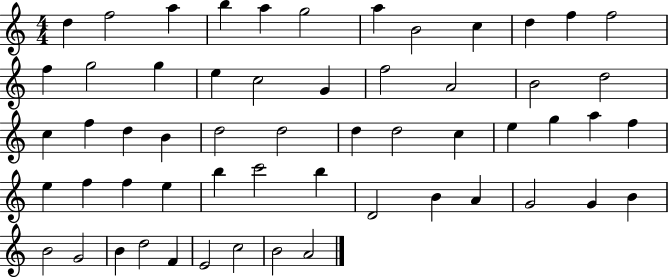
D5/q F5/h A5/q B5/q A5/q G5/h A5/q B4/h C5/q D5/q F5/q F5/h F5/q G5/h G5/q E5/q C5/h G4/q F5/h A4/h B4/h D5/h C5/q F5/q D5/q B4/q D5/h D5/h D5/q D5/h C5/q E5/q G5/q A5/q F5/q E5/q F5/q F5/q E5/q B5/q C6/h B5/q D4/h B4/q A4/q G4/h G4/q B4/q B4/h G4/h B4/q D5/h F4/q E4/h C5/h B4/h A4/h